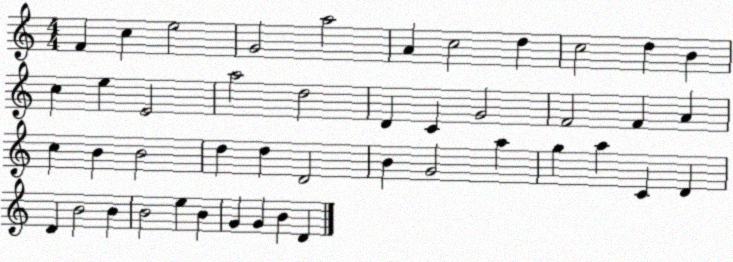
X:1
T:
M:4/4
L:1/8
K:C
F2 c2 e4 | G4 a4 | A2 c4 d2 | c4 d2 B2 |
c2 e2 E4 | a4 d4 | D2 C2 G4 | F4 F2 A2 |
c2 B2 B4 | d2 d2 D4 | B2 G4 a2 | g2 a2 C2 D2 |
D2 B4 B2 | B4 e2 B2 | G2 G2 B2 D2 |]